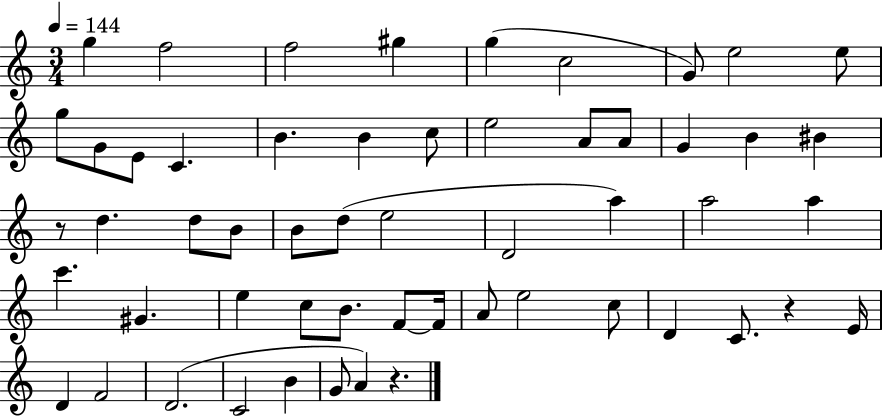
G5/q F5/h F5/h G#5/q G5/q C5/h G4/e E5/h E5/e G5/e G4/e E4/e C4/q. B4/q. B4/q C5/e E5/h A4/e A4/e G4/q B4/q B#4/q R/e D5/q. D5/e B4/e B4/e D5/e E5/h D4/h A5/q A5/h A5/q C6/q. G#4/q. E5/q C5/e B4/e. F4/e F4/s A4/e E5/h C5/e D4/q C4/e. R/q E4/s D4/q F4/h D4/h. C4/h B4/q G4/e A4/q R/q.